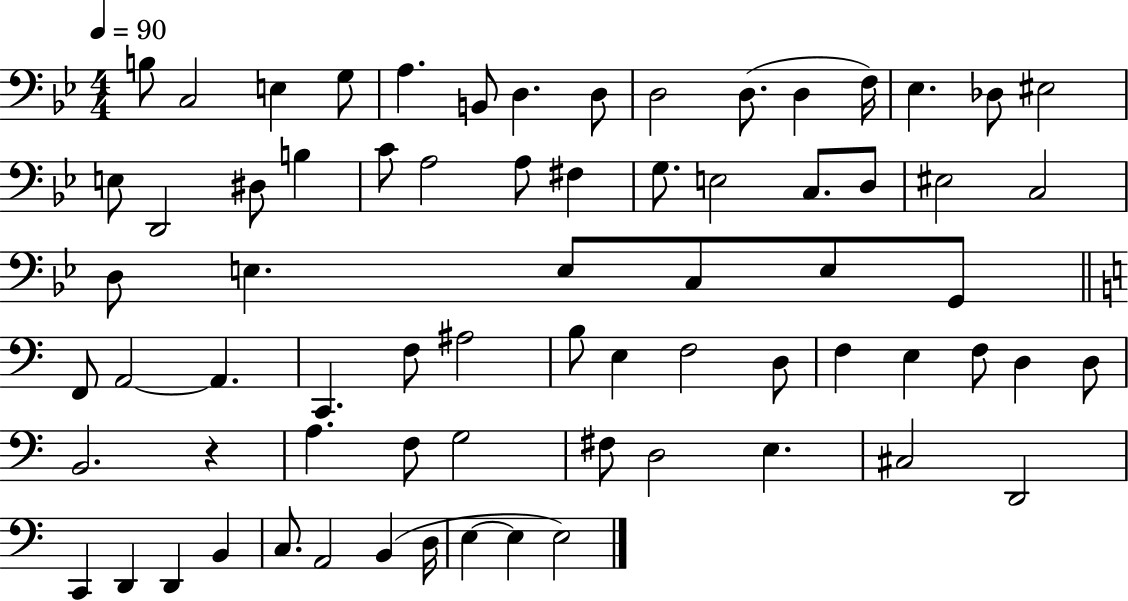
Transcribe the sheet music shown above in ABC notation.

X:1
T:
M:4/4
L:1/8
Q:1/4=90
K:Bb clef=bass
=B, C,4 =E,2 G, | A,3 =B,, D,3 D, | D,4 (D,3/2 D,2 F,/2) | E,3 _D, ^E,4 |
=E, D,,4 ^D, =B,2 | C A,4 A, ^F,2 | G,3/2 =E,4 C,3/2 D, | ^E,4 C,4 |
D, =E,3 =E, C, =E, G,, ||
K:Am clef=bass
F,, A,,4- A,,3 | C,,3 F, ^A,4 | B, E,2 F,4 D, | F,2 E,2 F, D,2 D, |
B,,6 z2 | A,3 F, G,4 | ^F, D,4 E,3 | ^C,4 D,,4 |
C,,2 D,,2 D,,2 B,,2 | C,3/2 A,,4 (B,,2 D,/2 | E,2- E,2 E,4) |]